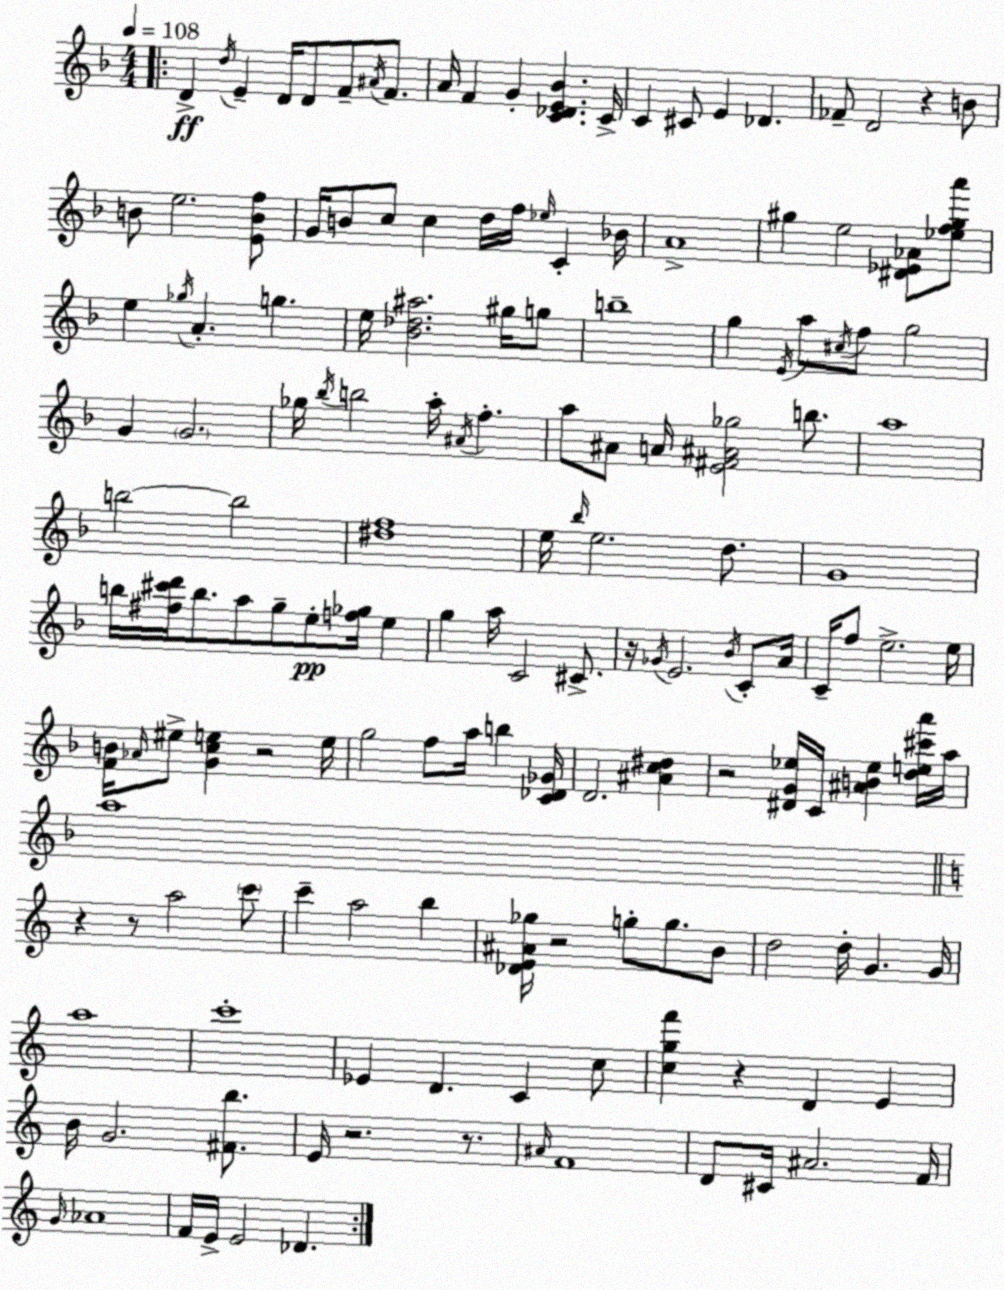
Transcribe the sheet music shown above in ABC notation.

X:1
T:
M:4/4
L:1/8
Q:1/4=108
K:F
|: !ff!!accent!D2 {/d/2} !tenuto!E2 D/2 D !tenuto!F {/^A/2} F3/2 | A/2 F2 .G2 [C_DEB]3 !accent!C/2 | C2 ^C E2 _D3 | !tenuto!_F D4 z2 =B |
=B e6 [E=Bf] | G/2 =B c c2 d/2 f/2 {_e/2} .C2 _B/2 | !accent!A8 | ^g2 e4 [^D_E_A] [_ef^g=a'] |
e2 {/_g/2} .A3 =g3 | e/2 [B_d^a]6 ^g/2 =g | !tenuto!=b8 | g2 {/E/2} a {/^c/2} f g4 |
G2 G6 | _g/2 {/b/2} =b4 .a/2 {/^A/2} .f3 | a ^A =A/2 [E^F^A_g]4 =b3/2 | a8 |
=b4- =b4 | [^df]8 | e/2 {b/2} e6 d3/2 | G8 |
=b/2 [^f^c'd']/2 =b3/2 a !tenuto!g !pp!.e [=f_g]/2 e2 | g2 a/2 C4 !accent!^C3/2 | z/2 {/_G/2} E6 {/B/2} .C A/2 | !tenuto!C/2 f !accent!e6 e/2 |
[F=B]/2 {_A/2} !accent!^e [Gc=e]2 z4 =e/2 | g4 f a/2 =b2 [C_D_G]/2 | D6 [^Ac^d]2 | z4 [^DG_e]/2 C/2 [^A=B_e]2 [=d=e^c'=a']/2 =a/2 |
a8 ||
K:Am
z2 z a4 c' | !tenuto!c'2 a4 b2 | [_DE^A_g]/2 z4 .=g =g3/2 B | d4 .d/2 G3 G/2 |
a8 | .c'8 | _E2 D3 C2 c | [cgf']2 z2 D2 E2 |
B/2 G6 [^Fb]3/2 | E/2 z6 z3/2 | {^A/2} F8 | D ^C/2 ^A6 F/2 |
{G/2} _A8 | F/2 !accent!E/2 E4 _D3 :|